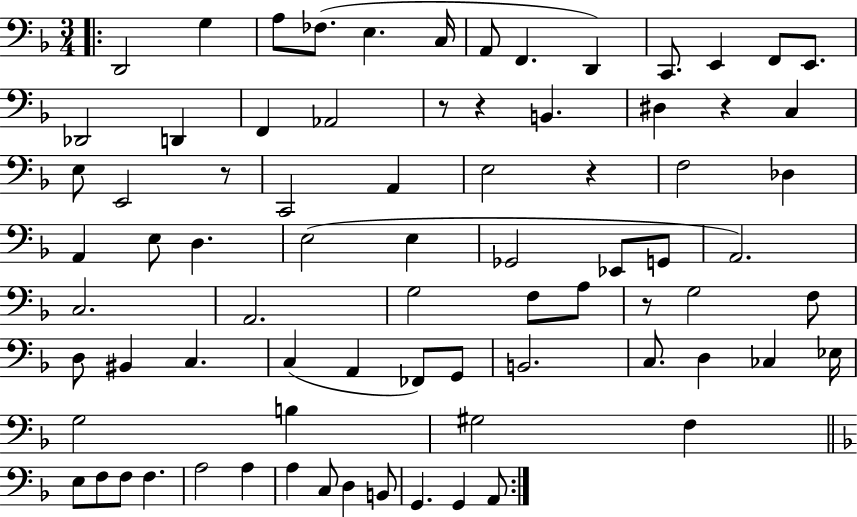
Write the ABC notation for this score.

X:1
T:
M:3/4
L:1/8
K:F clef=bass
|: D,,4 G,2 | A, (_F,3/2 E,3 C,/2 | A,, F,,3 D,,2) | C,,3/2 E,,2 F,, E,,3/2 |
_D,,4 =D,,2 | F,,2 _A,,4 | z z2 =B,,3 | ^D,2 z2 C,2 |
E, E,,4 z | C,,4 A,,2 | E,4 z2 | F,4 _D,2 |
A,,2 E, D,3 | (E,4 E,2 | _G,,4 _E,, =G,, | A,,6) |
C,6 | A,,6 | G,4 F, A, | z G,4 F, |
D, ^B,,2 C,3 | (C,2 A,,2 _F,,) G,, | =B,,6 | C,3/2 D,2 _C,2 _E,/2 |
G,4 =B,2 | ^G,4 F,2 ||
K:F clef=bass
E, F, F, F,3 | A,4 A,2 | A,2 C, D,2 =B,, | G,,3 G,,2 A,, :|